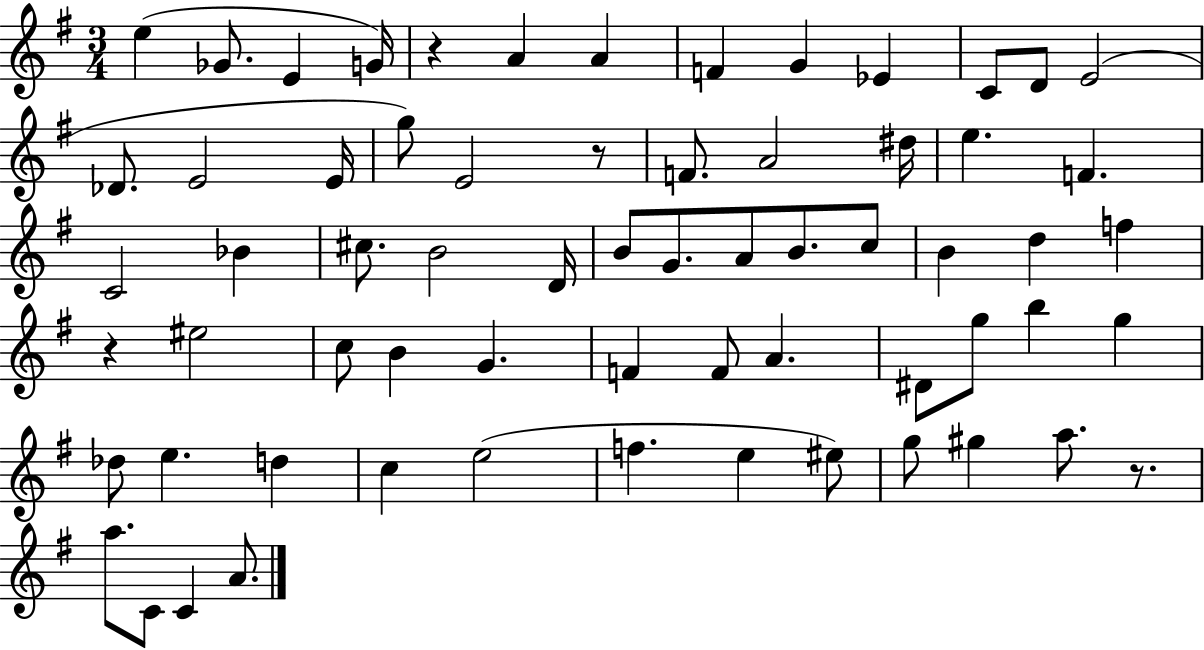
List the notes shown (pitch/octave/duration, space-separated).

E5/q Gb4/e. E4/q G4/s R/q A4/q A4/q F4/q G4/q Eb4/q C4/e D4/e E4/h Db4/e. E4/h E4/s G5/e E4/h R/e F4/e. A4/h D#5/s E5/q. F4/q. C4/h Bb4/q C#5/e. B4/h D4/s B4/e G4/e. A4/e B4/e. C5/e B4/q D5/q F5/q R/q E#5/h C5/e B4/q G4/q. F4/q F4/e A4/q. D#4/e G5/e B5/q G5/q Db5/e E5/q. D5/q C5/q E5/h F5/q. E5/q E#5/e G5/e G#5/q A5/e. R/e. A5/e. C4/e C4/q A4/e.